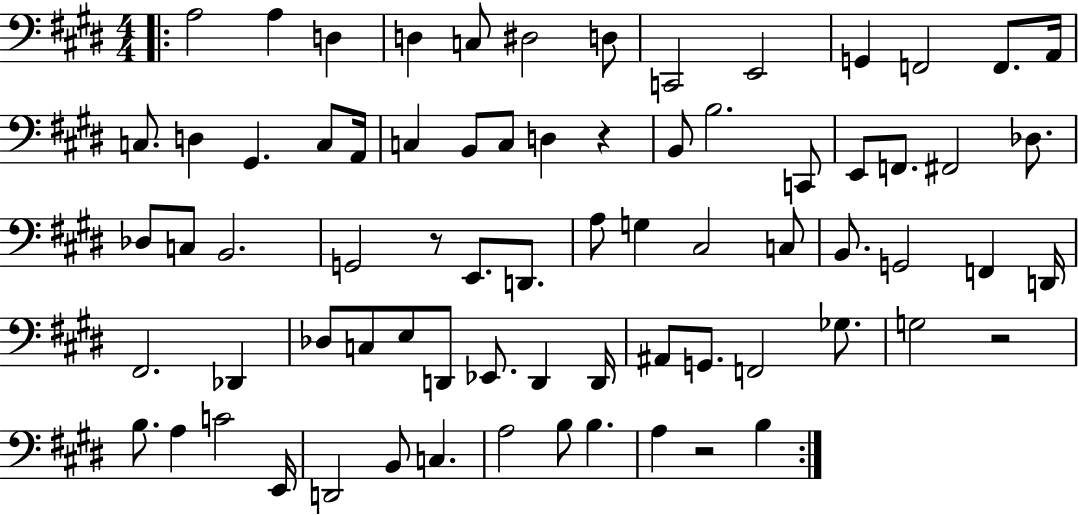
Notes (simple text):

A3/h A3/q D3/q D3/q C3/e D#3/h D3/e C2/h E2/h G2/q F2/h F2/e. A2/s C3/e. D3/q G#2/q. C3/e A2/s C3/q B2/e C3/e D3/q R/q B2/e B3/h. C2/e E2/e F2/e. F#2/h Db3/e. Db3/e C3/e B2/h. G2/h R/e E2/e. D2/e. A3/e G3/q C#3/h C3/e B2/e. G2/h F2/q D2/s F#2/h. Db2/q Db3/e C3/e E3/e D2/e Eb2/e. D2/q D2/s A#2/e G2/e. F2/h Gb3/e. G3/h R/h B3/e. A3/q C4/h E2/s D2/h B2/e C3/q. A3/h B3/e B3/q. A3/q R/h B3/q